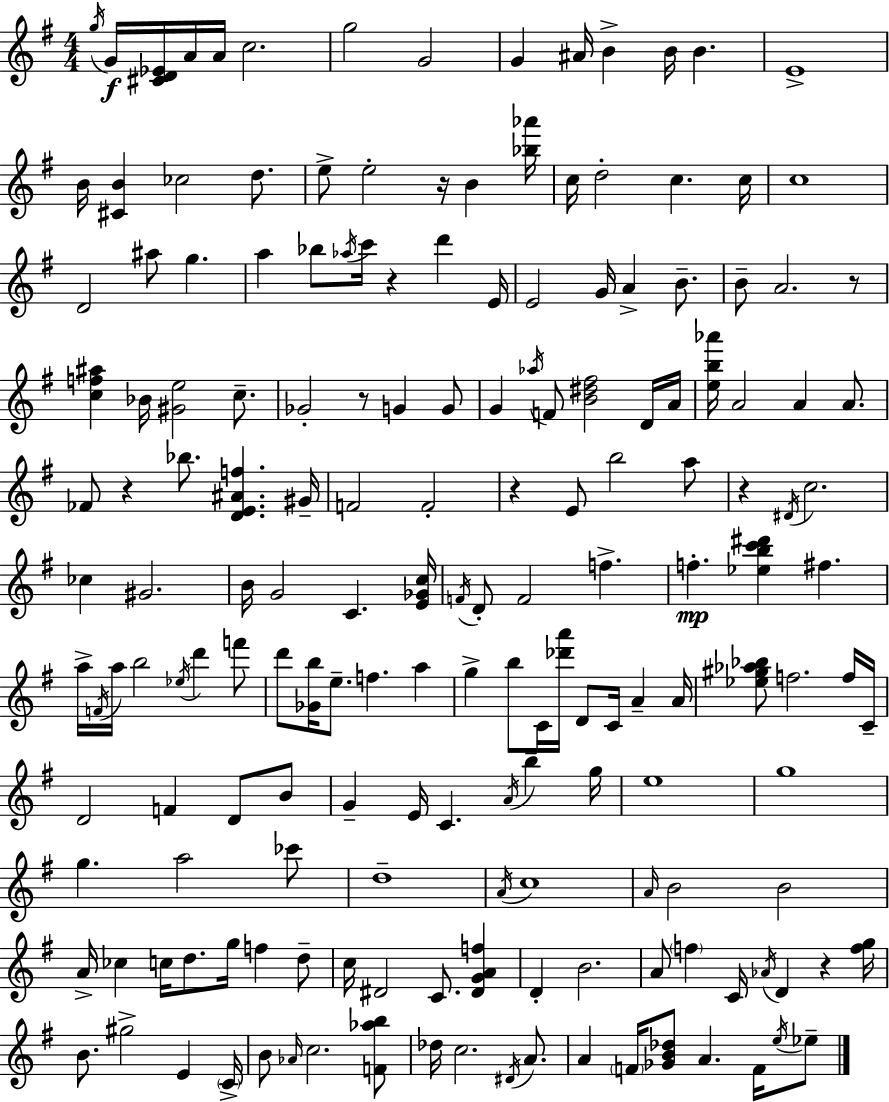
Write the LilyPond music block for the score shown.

{
  \clef treble
  \numericTimeSignature
  \time 4/4
  \key e \minor
  \acciaccatura { g''16 }\f g'16 <cis' d' ees'>16 a'16 a'16 c''2. | g''2 g'2 | g'4 ais'16 b'4-> b'16 b'4. | e'1-> | \break b'16 <cis' b'>4 ces''2 d''8. | e''8-> e''2-. r16 b'4 <bes'' aes'''>16 | c''16 d''2-. c''4. c''16 | c''1 | \break d'2 ais''8 g''4. | a''4 bes''8 \acciaccatura { aes''16 } c'''16 r4 d'''4 e'16 | e'2 g'16 a'4-> b'8.-- | b'8-- a'2. r8 | \break <c'' f'' ais''>4 bes'16 <gis' e''>2 c''8.-- | ges'2-. r8 g'4 g'8 | g'4 \acciaccatura { aes''16 } f'8 <b' dis'' fis''>2 d'16 a'16 | <e'' b'' aes'''>16 a'2 a'4 a'8. | \break fes'8 r4 bes''8. <d' e' ais' f''>4. gis'16-- | f'2 f'2-. | r4 e'8 b''2 a''8 | r4 \acciaccatura { dis'16 } c''2. | \break ces''4 gis'2. | b'16 g'2 c'4. <e' ges' c''>16 | \acciaccatura { f'16 } d'8-. f'2 f''4.-> | f''4.-.\mp <ees'' b'' c''' dis'''>4 fis''4. | \break a''16-> \acciaccatura { f'16 } a''16 b''2 \acciaccatura { ees''16 } d'''4 f'''8 | d'''8 <ges' b''>16 e''8.-- f''4. a''4 | g''4-> b''8 c'16 <des''' a'''>16 d'8 c'16 a'4-- a'16 | <ees'' gis'' aes'' bes''>8 f''2. f''16 c'16-- | \break d'2 f'4 d'8 b'8 | g'4-- e'16 c'4. \acciaccatura { a'16 } b''4-- g''16 | e''1 | g''1 | \break g''4. a''2 ces'''8 | d''1-- | \acciaccatura { a'16 } c''1 | \grace { a'16 } b'2 b'2 | \break a'16-> ces''4 c''16 d''8. g''16 f''4 d''8-- | c''16 dis'2 c'8. <dis' g' a' f''>4 | d'4-. b'2. | a'8 \parenthesize f''4 c'16 \acciaccatura { aes'16 } d'4 r4 <f'' g''>16 | \break b'8. gis''2-> e'4 \parenthesize c'16-> | b'8 \grace { aes'16 } c''2. <f' aes'' b''>8 | des''16 c''2. \acciaccatura { dis'16 } a'8. | a'4 \parenthesize f'16 <ges' b' des''>8 a'4. f'16 \acciaccatura { e''16 } ees''8-- | \break \bar "|."
}